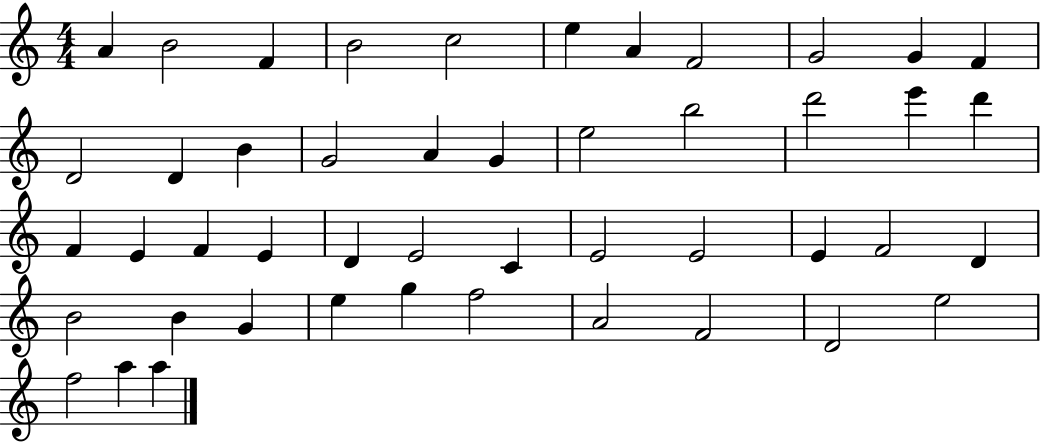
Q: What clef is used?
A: treble